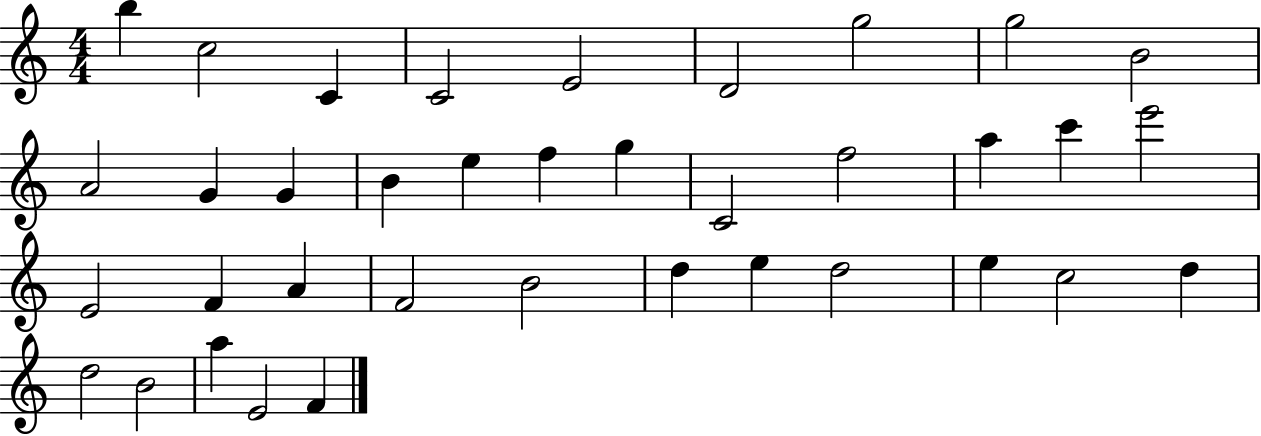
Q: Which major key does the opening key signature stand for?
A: C major